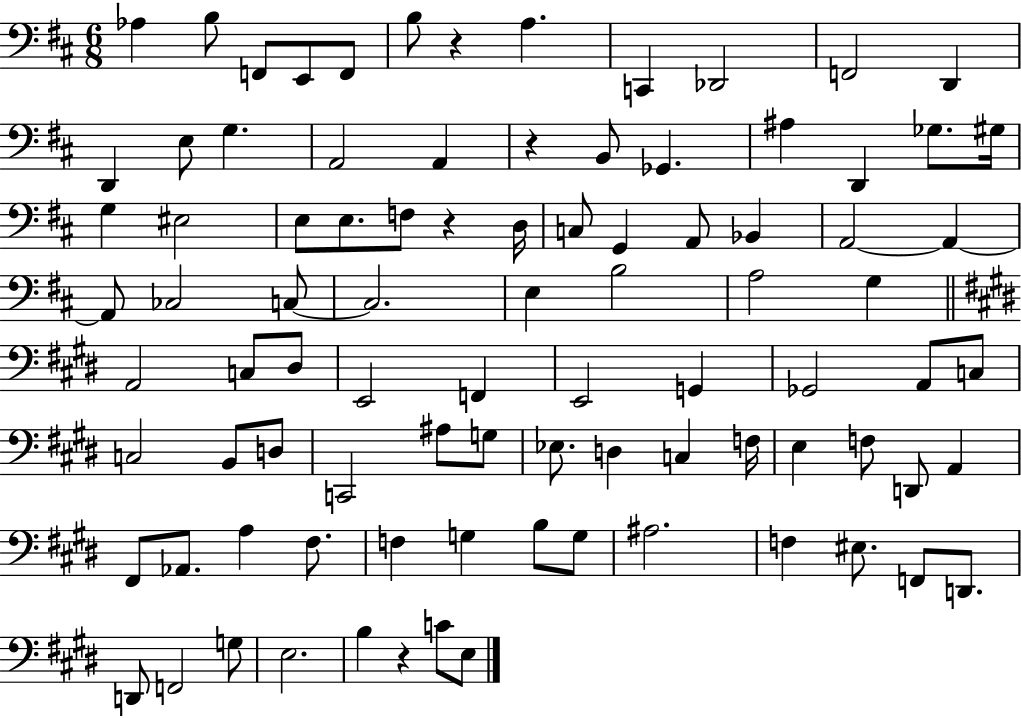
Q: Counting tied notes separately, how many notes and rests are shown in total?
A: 90